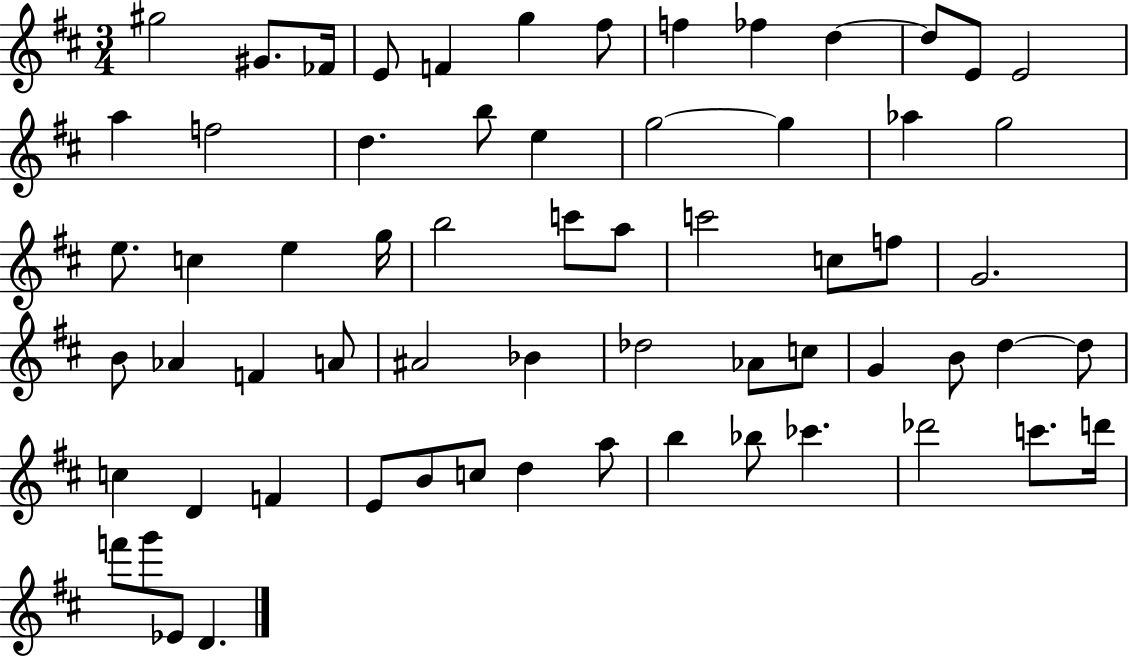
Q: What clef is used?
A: treble